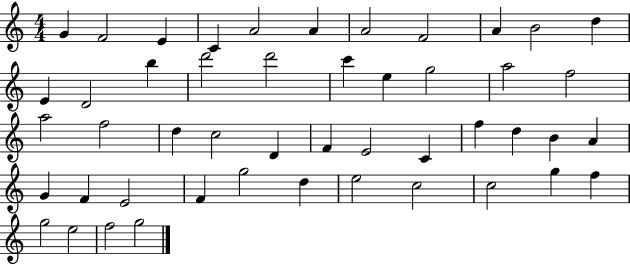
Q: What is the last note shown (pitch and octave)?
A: G5